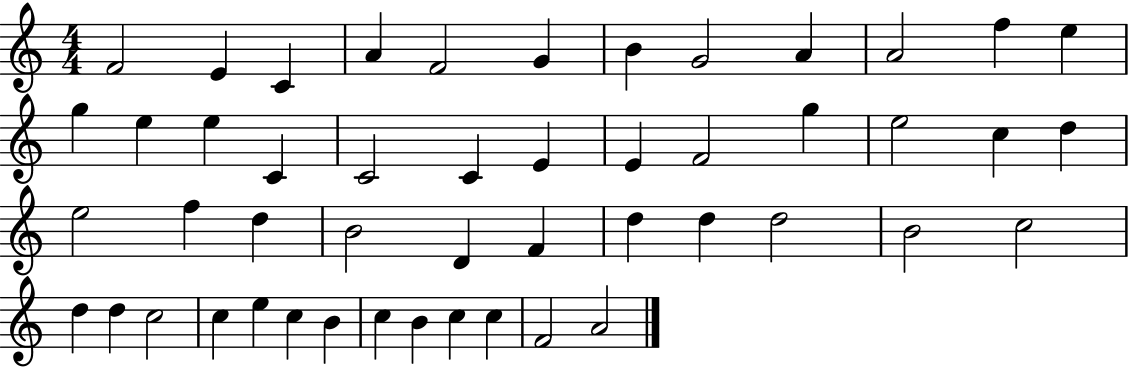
F4/h E4/q C4/q A4/q F4/h G4/q B4/q G4/h A4/q A4/h F5/q E5/q G5/q E5/q E5/q C4/q C4/h C4/q E4/q E4/q F4/h G5/q E5/h C5/q D5/q E5/h F5/q D5/q B4/h D4/q F4/q D5/q D5/q D5/h B4/h C5/h D5/q D5/q C5/h C5/q E5/q C5/q B4/q C5/q B4/q C5/q C5/q F4/h A4/h